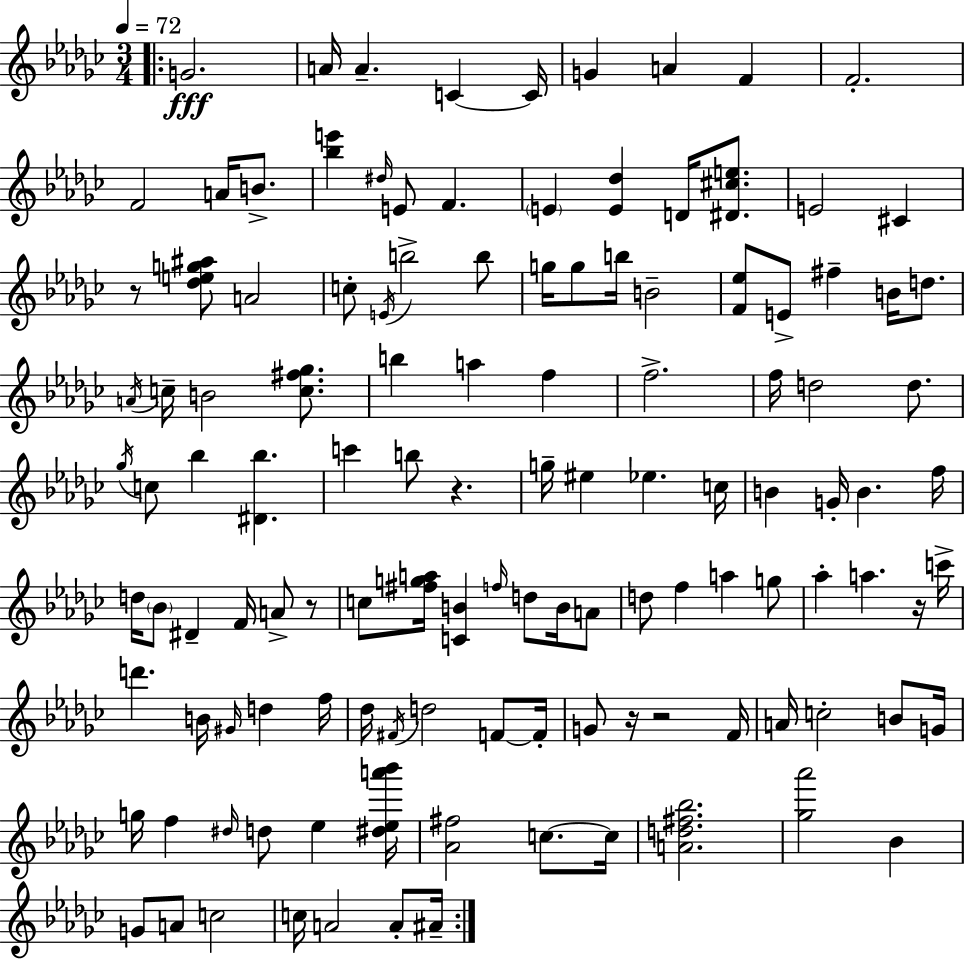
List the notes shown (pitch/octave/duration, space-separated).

G4/h. A4/s A4/q. C4/q C4/s G4/q A4/q F4/q F4/h. F4/h A4/s B4/e. [Bb5,E6]/q {D#5/s} E4/e F4/q. E4/q [E4,Db5]/q D4/s [D#4,C#5,E5]/e. E4/h C#4/q R/e [Db5,E5,G5,A#5]/e A4/h C5/e {E4/s} B5/h B5/e G5/s G5/e B5/s B4/h [F4,Eb5]/e E4/e F#5/q B4/s D5/e. {A4/s} C5/s B4/h [C5,F#5,Gb5]/e. B5/q A5/q F5/q F5/h. F5/s D5/h D5/e. {Gb5/s} C5/e Bb5/q [D#4,Bb5]/q. C6/q B5/e R/q. G5/s E#5/q Eb5/q. C5/s B4/q G4/s B4/q. F5/s D5/s Bb4/e D#4/q F4/s A4/e R/e C5/e [F#5,G5,A5]/s [C4,B4]/q {F5/s} D5/e B4/s A4/e D5/e F5/q A5/q G5/e Ab5/q A5/q. R/s C6/s D6/q. B4/s {G#4/s} D5/q F5/s Db5/s {F#4/s} D5/h F4/e F4/s G4/e R/s R/h F4/s A4/s C5/h B4/e G4/s G5/s F5/q {D#5/s} D5/e Eb5/q [D#5,Eb5,A6,Bb6]/s [Ab4,F#5]/h C5/e. C5/s [A4,D5,F#5,Bb5]/h. [Gb5,Ab6]/h Bb4/q G4/e A4/e C5/h C5/s A4/h A4/e A#4/s